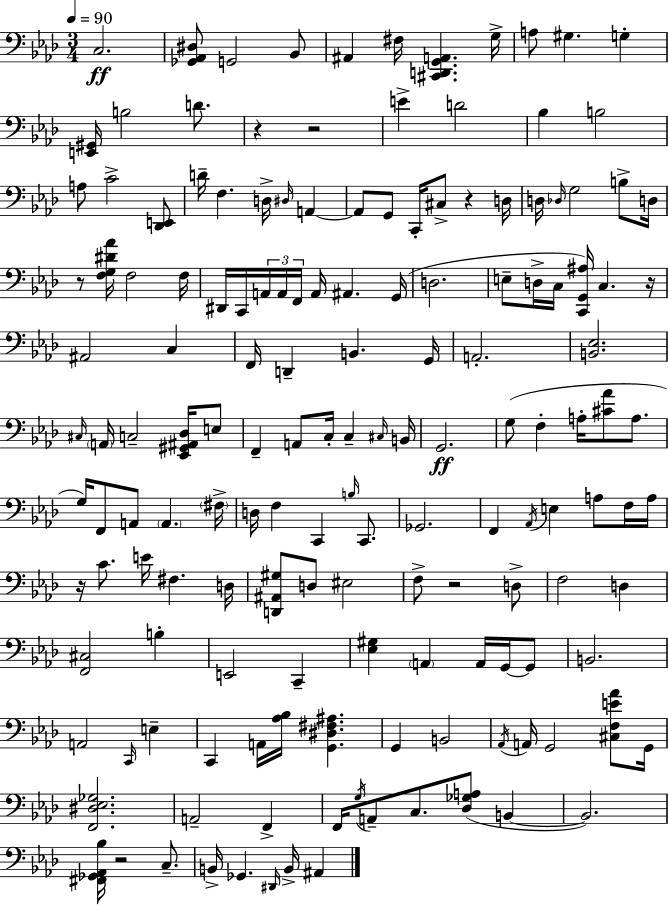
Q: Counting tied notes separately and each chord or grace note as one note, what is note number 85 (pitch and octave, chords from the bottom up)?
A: F3